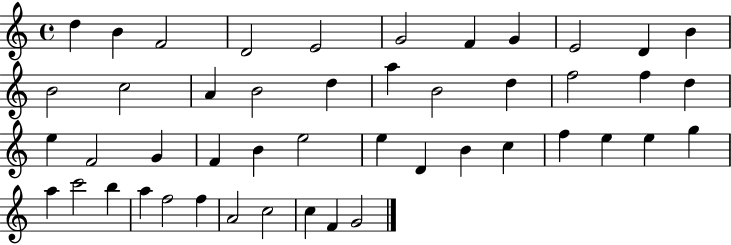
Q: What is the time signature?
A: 4/4